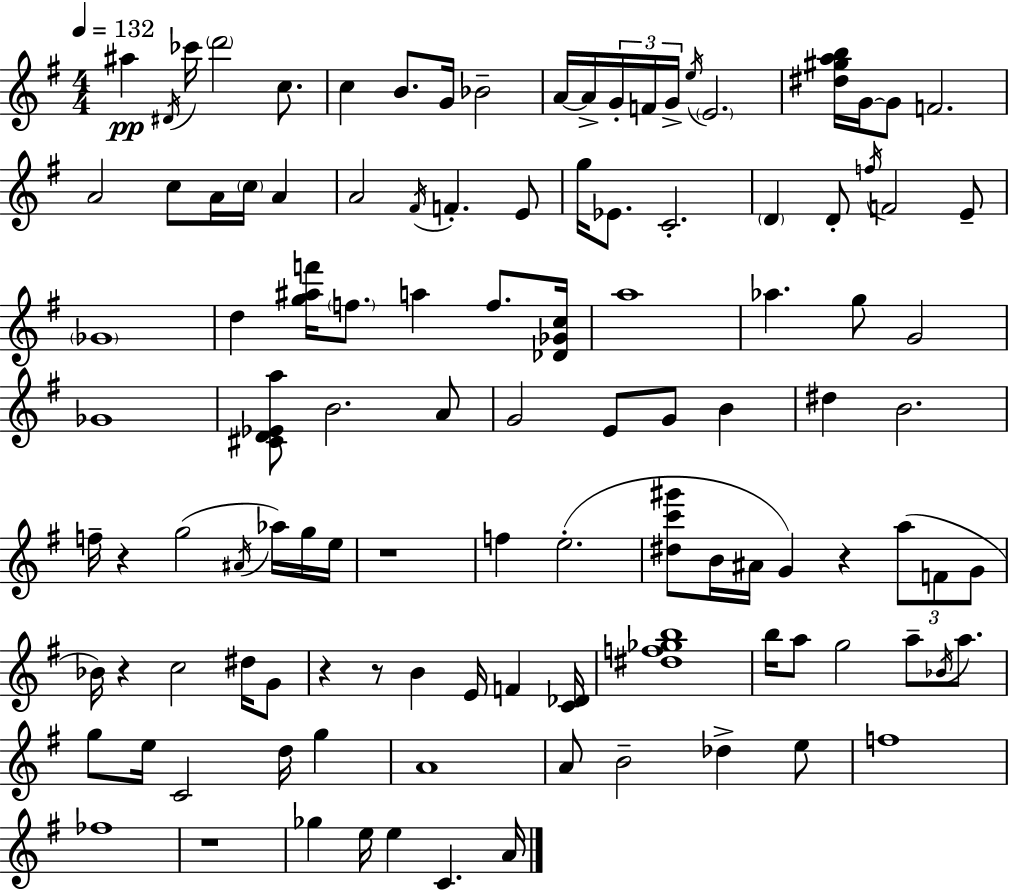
X:1
T:
M:4/4
L:1/8
Q:1/4=132
K:Em
!pp!^a2 {/^D/2} _c'/2 =d'4 =c3/2 | c2 B3/2 G/2 !tenuto!_B4 | A/2- !accent!A/2 (3.G/2 =F/2 !accent!G/2 {/e/2} E6 | [^d^gab]/2 =G/2- =G =F6 |
A4 c A/2 c/2 A2 | A4 {/F/2} .=F3 E | g/2 _E3/2 .C6 | D2 .D {/=f/2} =F4 !tenuto!E |
_G8 | d2 [g^a=f']/2 =f3/2 =a2 =f3/2 [_D_Gc]/2 | a8 | _a3 g G4 |
_G8 | [^CD_Ea] B6 A | G4 E G B2 | ^d2 B6 |
!tenuto!=f/2 z2 (g4 {/^A/2} _a/2) g/2 e/2 | z8 | =f2 (.e6 | [^dc'^g'] B/2 ^A/2 =G2) z2 (3(=a =F =G |
_B/2) z2 c4 ^d/2 G | z2 z B2 E/2 =F2 [C_D]/2 | [^d=f_gb]8 | b/2 a g4 !tenuto!a {/_B/2} a3/2 |
g e/2 C4 d/2 g2 | A8 | A !tenuto!B4 !accent!_d2 e | =f8 |
_f8 | z8 | _g2 e/2 e2 C3 A/2 |]